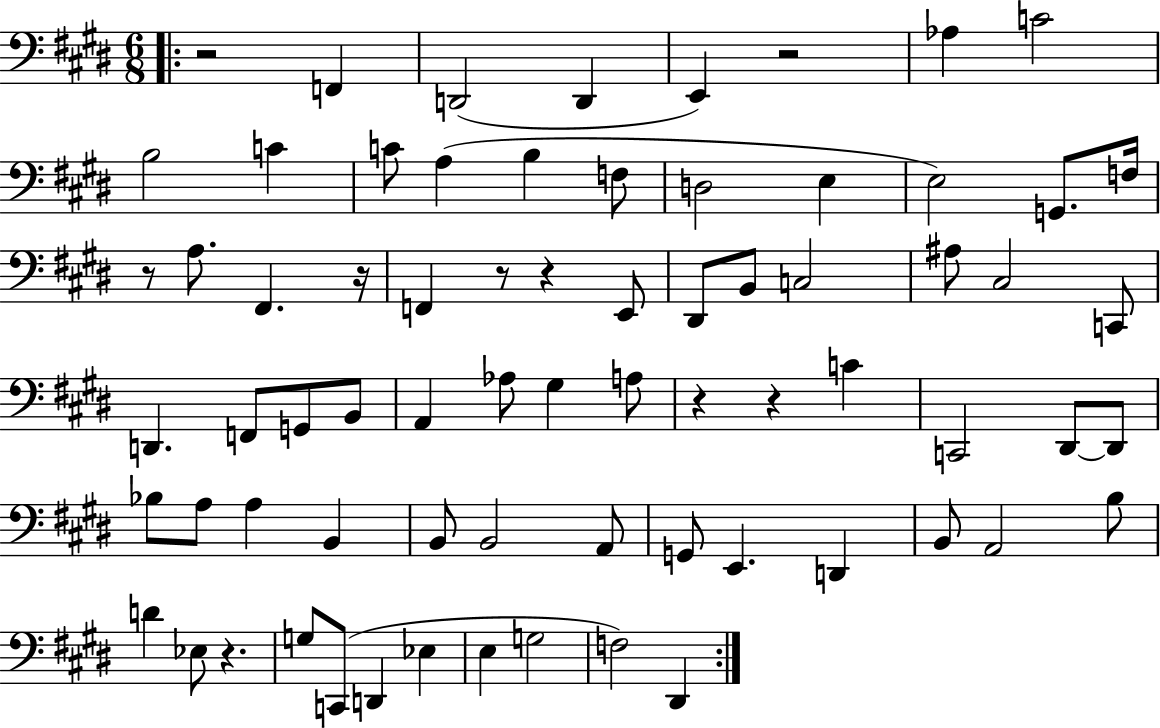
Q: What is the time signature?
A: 6/8